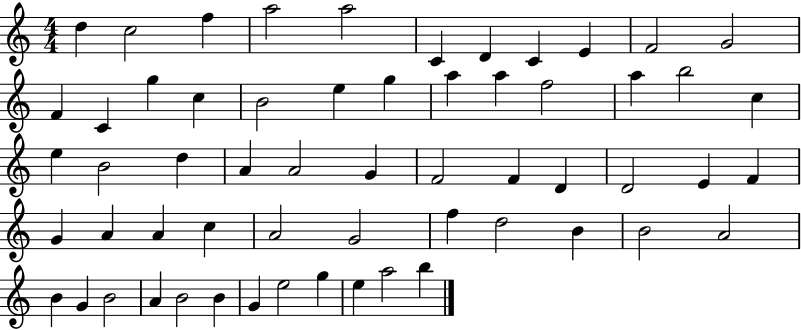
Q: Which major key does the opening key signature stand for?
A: C major